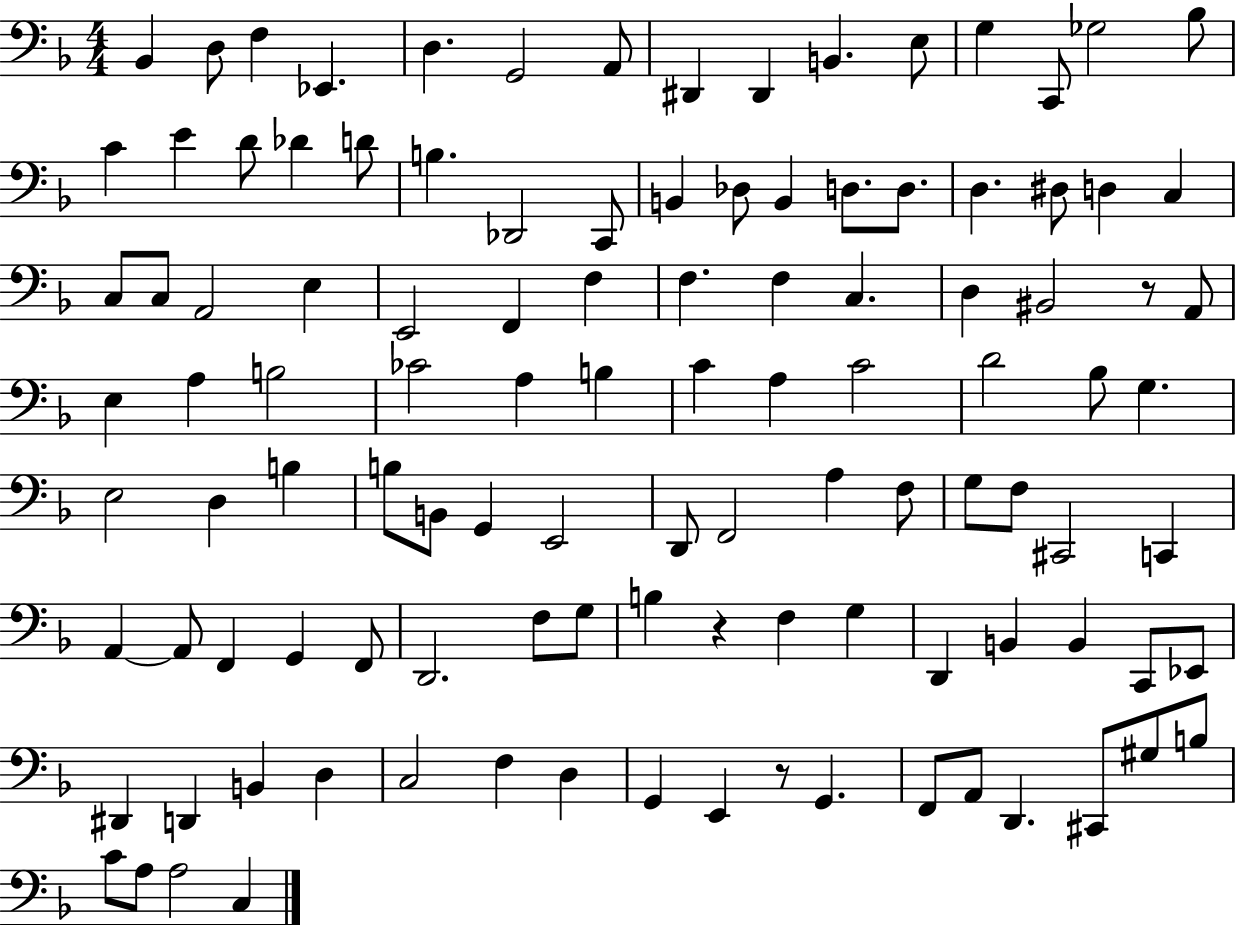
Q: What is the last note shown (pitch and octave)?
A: C3